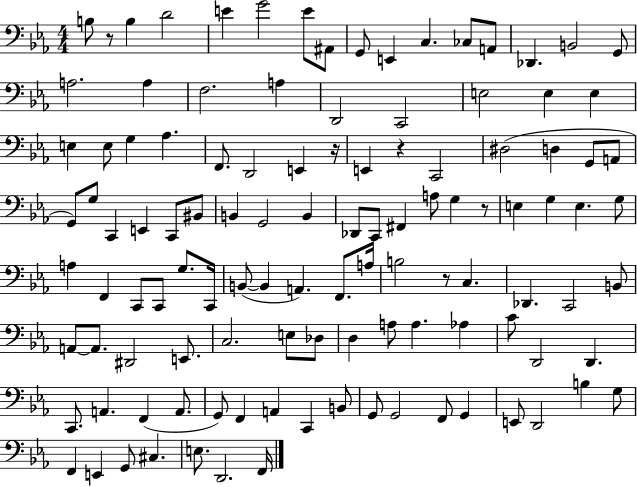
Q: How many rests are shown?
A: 5